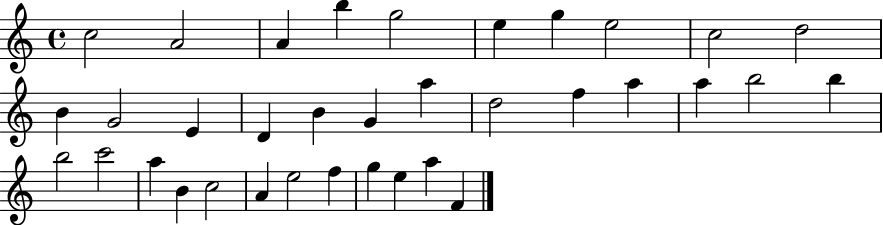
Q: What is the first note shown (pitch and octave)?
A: C5